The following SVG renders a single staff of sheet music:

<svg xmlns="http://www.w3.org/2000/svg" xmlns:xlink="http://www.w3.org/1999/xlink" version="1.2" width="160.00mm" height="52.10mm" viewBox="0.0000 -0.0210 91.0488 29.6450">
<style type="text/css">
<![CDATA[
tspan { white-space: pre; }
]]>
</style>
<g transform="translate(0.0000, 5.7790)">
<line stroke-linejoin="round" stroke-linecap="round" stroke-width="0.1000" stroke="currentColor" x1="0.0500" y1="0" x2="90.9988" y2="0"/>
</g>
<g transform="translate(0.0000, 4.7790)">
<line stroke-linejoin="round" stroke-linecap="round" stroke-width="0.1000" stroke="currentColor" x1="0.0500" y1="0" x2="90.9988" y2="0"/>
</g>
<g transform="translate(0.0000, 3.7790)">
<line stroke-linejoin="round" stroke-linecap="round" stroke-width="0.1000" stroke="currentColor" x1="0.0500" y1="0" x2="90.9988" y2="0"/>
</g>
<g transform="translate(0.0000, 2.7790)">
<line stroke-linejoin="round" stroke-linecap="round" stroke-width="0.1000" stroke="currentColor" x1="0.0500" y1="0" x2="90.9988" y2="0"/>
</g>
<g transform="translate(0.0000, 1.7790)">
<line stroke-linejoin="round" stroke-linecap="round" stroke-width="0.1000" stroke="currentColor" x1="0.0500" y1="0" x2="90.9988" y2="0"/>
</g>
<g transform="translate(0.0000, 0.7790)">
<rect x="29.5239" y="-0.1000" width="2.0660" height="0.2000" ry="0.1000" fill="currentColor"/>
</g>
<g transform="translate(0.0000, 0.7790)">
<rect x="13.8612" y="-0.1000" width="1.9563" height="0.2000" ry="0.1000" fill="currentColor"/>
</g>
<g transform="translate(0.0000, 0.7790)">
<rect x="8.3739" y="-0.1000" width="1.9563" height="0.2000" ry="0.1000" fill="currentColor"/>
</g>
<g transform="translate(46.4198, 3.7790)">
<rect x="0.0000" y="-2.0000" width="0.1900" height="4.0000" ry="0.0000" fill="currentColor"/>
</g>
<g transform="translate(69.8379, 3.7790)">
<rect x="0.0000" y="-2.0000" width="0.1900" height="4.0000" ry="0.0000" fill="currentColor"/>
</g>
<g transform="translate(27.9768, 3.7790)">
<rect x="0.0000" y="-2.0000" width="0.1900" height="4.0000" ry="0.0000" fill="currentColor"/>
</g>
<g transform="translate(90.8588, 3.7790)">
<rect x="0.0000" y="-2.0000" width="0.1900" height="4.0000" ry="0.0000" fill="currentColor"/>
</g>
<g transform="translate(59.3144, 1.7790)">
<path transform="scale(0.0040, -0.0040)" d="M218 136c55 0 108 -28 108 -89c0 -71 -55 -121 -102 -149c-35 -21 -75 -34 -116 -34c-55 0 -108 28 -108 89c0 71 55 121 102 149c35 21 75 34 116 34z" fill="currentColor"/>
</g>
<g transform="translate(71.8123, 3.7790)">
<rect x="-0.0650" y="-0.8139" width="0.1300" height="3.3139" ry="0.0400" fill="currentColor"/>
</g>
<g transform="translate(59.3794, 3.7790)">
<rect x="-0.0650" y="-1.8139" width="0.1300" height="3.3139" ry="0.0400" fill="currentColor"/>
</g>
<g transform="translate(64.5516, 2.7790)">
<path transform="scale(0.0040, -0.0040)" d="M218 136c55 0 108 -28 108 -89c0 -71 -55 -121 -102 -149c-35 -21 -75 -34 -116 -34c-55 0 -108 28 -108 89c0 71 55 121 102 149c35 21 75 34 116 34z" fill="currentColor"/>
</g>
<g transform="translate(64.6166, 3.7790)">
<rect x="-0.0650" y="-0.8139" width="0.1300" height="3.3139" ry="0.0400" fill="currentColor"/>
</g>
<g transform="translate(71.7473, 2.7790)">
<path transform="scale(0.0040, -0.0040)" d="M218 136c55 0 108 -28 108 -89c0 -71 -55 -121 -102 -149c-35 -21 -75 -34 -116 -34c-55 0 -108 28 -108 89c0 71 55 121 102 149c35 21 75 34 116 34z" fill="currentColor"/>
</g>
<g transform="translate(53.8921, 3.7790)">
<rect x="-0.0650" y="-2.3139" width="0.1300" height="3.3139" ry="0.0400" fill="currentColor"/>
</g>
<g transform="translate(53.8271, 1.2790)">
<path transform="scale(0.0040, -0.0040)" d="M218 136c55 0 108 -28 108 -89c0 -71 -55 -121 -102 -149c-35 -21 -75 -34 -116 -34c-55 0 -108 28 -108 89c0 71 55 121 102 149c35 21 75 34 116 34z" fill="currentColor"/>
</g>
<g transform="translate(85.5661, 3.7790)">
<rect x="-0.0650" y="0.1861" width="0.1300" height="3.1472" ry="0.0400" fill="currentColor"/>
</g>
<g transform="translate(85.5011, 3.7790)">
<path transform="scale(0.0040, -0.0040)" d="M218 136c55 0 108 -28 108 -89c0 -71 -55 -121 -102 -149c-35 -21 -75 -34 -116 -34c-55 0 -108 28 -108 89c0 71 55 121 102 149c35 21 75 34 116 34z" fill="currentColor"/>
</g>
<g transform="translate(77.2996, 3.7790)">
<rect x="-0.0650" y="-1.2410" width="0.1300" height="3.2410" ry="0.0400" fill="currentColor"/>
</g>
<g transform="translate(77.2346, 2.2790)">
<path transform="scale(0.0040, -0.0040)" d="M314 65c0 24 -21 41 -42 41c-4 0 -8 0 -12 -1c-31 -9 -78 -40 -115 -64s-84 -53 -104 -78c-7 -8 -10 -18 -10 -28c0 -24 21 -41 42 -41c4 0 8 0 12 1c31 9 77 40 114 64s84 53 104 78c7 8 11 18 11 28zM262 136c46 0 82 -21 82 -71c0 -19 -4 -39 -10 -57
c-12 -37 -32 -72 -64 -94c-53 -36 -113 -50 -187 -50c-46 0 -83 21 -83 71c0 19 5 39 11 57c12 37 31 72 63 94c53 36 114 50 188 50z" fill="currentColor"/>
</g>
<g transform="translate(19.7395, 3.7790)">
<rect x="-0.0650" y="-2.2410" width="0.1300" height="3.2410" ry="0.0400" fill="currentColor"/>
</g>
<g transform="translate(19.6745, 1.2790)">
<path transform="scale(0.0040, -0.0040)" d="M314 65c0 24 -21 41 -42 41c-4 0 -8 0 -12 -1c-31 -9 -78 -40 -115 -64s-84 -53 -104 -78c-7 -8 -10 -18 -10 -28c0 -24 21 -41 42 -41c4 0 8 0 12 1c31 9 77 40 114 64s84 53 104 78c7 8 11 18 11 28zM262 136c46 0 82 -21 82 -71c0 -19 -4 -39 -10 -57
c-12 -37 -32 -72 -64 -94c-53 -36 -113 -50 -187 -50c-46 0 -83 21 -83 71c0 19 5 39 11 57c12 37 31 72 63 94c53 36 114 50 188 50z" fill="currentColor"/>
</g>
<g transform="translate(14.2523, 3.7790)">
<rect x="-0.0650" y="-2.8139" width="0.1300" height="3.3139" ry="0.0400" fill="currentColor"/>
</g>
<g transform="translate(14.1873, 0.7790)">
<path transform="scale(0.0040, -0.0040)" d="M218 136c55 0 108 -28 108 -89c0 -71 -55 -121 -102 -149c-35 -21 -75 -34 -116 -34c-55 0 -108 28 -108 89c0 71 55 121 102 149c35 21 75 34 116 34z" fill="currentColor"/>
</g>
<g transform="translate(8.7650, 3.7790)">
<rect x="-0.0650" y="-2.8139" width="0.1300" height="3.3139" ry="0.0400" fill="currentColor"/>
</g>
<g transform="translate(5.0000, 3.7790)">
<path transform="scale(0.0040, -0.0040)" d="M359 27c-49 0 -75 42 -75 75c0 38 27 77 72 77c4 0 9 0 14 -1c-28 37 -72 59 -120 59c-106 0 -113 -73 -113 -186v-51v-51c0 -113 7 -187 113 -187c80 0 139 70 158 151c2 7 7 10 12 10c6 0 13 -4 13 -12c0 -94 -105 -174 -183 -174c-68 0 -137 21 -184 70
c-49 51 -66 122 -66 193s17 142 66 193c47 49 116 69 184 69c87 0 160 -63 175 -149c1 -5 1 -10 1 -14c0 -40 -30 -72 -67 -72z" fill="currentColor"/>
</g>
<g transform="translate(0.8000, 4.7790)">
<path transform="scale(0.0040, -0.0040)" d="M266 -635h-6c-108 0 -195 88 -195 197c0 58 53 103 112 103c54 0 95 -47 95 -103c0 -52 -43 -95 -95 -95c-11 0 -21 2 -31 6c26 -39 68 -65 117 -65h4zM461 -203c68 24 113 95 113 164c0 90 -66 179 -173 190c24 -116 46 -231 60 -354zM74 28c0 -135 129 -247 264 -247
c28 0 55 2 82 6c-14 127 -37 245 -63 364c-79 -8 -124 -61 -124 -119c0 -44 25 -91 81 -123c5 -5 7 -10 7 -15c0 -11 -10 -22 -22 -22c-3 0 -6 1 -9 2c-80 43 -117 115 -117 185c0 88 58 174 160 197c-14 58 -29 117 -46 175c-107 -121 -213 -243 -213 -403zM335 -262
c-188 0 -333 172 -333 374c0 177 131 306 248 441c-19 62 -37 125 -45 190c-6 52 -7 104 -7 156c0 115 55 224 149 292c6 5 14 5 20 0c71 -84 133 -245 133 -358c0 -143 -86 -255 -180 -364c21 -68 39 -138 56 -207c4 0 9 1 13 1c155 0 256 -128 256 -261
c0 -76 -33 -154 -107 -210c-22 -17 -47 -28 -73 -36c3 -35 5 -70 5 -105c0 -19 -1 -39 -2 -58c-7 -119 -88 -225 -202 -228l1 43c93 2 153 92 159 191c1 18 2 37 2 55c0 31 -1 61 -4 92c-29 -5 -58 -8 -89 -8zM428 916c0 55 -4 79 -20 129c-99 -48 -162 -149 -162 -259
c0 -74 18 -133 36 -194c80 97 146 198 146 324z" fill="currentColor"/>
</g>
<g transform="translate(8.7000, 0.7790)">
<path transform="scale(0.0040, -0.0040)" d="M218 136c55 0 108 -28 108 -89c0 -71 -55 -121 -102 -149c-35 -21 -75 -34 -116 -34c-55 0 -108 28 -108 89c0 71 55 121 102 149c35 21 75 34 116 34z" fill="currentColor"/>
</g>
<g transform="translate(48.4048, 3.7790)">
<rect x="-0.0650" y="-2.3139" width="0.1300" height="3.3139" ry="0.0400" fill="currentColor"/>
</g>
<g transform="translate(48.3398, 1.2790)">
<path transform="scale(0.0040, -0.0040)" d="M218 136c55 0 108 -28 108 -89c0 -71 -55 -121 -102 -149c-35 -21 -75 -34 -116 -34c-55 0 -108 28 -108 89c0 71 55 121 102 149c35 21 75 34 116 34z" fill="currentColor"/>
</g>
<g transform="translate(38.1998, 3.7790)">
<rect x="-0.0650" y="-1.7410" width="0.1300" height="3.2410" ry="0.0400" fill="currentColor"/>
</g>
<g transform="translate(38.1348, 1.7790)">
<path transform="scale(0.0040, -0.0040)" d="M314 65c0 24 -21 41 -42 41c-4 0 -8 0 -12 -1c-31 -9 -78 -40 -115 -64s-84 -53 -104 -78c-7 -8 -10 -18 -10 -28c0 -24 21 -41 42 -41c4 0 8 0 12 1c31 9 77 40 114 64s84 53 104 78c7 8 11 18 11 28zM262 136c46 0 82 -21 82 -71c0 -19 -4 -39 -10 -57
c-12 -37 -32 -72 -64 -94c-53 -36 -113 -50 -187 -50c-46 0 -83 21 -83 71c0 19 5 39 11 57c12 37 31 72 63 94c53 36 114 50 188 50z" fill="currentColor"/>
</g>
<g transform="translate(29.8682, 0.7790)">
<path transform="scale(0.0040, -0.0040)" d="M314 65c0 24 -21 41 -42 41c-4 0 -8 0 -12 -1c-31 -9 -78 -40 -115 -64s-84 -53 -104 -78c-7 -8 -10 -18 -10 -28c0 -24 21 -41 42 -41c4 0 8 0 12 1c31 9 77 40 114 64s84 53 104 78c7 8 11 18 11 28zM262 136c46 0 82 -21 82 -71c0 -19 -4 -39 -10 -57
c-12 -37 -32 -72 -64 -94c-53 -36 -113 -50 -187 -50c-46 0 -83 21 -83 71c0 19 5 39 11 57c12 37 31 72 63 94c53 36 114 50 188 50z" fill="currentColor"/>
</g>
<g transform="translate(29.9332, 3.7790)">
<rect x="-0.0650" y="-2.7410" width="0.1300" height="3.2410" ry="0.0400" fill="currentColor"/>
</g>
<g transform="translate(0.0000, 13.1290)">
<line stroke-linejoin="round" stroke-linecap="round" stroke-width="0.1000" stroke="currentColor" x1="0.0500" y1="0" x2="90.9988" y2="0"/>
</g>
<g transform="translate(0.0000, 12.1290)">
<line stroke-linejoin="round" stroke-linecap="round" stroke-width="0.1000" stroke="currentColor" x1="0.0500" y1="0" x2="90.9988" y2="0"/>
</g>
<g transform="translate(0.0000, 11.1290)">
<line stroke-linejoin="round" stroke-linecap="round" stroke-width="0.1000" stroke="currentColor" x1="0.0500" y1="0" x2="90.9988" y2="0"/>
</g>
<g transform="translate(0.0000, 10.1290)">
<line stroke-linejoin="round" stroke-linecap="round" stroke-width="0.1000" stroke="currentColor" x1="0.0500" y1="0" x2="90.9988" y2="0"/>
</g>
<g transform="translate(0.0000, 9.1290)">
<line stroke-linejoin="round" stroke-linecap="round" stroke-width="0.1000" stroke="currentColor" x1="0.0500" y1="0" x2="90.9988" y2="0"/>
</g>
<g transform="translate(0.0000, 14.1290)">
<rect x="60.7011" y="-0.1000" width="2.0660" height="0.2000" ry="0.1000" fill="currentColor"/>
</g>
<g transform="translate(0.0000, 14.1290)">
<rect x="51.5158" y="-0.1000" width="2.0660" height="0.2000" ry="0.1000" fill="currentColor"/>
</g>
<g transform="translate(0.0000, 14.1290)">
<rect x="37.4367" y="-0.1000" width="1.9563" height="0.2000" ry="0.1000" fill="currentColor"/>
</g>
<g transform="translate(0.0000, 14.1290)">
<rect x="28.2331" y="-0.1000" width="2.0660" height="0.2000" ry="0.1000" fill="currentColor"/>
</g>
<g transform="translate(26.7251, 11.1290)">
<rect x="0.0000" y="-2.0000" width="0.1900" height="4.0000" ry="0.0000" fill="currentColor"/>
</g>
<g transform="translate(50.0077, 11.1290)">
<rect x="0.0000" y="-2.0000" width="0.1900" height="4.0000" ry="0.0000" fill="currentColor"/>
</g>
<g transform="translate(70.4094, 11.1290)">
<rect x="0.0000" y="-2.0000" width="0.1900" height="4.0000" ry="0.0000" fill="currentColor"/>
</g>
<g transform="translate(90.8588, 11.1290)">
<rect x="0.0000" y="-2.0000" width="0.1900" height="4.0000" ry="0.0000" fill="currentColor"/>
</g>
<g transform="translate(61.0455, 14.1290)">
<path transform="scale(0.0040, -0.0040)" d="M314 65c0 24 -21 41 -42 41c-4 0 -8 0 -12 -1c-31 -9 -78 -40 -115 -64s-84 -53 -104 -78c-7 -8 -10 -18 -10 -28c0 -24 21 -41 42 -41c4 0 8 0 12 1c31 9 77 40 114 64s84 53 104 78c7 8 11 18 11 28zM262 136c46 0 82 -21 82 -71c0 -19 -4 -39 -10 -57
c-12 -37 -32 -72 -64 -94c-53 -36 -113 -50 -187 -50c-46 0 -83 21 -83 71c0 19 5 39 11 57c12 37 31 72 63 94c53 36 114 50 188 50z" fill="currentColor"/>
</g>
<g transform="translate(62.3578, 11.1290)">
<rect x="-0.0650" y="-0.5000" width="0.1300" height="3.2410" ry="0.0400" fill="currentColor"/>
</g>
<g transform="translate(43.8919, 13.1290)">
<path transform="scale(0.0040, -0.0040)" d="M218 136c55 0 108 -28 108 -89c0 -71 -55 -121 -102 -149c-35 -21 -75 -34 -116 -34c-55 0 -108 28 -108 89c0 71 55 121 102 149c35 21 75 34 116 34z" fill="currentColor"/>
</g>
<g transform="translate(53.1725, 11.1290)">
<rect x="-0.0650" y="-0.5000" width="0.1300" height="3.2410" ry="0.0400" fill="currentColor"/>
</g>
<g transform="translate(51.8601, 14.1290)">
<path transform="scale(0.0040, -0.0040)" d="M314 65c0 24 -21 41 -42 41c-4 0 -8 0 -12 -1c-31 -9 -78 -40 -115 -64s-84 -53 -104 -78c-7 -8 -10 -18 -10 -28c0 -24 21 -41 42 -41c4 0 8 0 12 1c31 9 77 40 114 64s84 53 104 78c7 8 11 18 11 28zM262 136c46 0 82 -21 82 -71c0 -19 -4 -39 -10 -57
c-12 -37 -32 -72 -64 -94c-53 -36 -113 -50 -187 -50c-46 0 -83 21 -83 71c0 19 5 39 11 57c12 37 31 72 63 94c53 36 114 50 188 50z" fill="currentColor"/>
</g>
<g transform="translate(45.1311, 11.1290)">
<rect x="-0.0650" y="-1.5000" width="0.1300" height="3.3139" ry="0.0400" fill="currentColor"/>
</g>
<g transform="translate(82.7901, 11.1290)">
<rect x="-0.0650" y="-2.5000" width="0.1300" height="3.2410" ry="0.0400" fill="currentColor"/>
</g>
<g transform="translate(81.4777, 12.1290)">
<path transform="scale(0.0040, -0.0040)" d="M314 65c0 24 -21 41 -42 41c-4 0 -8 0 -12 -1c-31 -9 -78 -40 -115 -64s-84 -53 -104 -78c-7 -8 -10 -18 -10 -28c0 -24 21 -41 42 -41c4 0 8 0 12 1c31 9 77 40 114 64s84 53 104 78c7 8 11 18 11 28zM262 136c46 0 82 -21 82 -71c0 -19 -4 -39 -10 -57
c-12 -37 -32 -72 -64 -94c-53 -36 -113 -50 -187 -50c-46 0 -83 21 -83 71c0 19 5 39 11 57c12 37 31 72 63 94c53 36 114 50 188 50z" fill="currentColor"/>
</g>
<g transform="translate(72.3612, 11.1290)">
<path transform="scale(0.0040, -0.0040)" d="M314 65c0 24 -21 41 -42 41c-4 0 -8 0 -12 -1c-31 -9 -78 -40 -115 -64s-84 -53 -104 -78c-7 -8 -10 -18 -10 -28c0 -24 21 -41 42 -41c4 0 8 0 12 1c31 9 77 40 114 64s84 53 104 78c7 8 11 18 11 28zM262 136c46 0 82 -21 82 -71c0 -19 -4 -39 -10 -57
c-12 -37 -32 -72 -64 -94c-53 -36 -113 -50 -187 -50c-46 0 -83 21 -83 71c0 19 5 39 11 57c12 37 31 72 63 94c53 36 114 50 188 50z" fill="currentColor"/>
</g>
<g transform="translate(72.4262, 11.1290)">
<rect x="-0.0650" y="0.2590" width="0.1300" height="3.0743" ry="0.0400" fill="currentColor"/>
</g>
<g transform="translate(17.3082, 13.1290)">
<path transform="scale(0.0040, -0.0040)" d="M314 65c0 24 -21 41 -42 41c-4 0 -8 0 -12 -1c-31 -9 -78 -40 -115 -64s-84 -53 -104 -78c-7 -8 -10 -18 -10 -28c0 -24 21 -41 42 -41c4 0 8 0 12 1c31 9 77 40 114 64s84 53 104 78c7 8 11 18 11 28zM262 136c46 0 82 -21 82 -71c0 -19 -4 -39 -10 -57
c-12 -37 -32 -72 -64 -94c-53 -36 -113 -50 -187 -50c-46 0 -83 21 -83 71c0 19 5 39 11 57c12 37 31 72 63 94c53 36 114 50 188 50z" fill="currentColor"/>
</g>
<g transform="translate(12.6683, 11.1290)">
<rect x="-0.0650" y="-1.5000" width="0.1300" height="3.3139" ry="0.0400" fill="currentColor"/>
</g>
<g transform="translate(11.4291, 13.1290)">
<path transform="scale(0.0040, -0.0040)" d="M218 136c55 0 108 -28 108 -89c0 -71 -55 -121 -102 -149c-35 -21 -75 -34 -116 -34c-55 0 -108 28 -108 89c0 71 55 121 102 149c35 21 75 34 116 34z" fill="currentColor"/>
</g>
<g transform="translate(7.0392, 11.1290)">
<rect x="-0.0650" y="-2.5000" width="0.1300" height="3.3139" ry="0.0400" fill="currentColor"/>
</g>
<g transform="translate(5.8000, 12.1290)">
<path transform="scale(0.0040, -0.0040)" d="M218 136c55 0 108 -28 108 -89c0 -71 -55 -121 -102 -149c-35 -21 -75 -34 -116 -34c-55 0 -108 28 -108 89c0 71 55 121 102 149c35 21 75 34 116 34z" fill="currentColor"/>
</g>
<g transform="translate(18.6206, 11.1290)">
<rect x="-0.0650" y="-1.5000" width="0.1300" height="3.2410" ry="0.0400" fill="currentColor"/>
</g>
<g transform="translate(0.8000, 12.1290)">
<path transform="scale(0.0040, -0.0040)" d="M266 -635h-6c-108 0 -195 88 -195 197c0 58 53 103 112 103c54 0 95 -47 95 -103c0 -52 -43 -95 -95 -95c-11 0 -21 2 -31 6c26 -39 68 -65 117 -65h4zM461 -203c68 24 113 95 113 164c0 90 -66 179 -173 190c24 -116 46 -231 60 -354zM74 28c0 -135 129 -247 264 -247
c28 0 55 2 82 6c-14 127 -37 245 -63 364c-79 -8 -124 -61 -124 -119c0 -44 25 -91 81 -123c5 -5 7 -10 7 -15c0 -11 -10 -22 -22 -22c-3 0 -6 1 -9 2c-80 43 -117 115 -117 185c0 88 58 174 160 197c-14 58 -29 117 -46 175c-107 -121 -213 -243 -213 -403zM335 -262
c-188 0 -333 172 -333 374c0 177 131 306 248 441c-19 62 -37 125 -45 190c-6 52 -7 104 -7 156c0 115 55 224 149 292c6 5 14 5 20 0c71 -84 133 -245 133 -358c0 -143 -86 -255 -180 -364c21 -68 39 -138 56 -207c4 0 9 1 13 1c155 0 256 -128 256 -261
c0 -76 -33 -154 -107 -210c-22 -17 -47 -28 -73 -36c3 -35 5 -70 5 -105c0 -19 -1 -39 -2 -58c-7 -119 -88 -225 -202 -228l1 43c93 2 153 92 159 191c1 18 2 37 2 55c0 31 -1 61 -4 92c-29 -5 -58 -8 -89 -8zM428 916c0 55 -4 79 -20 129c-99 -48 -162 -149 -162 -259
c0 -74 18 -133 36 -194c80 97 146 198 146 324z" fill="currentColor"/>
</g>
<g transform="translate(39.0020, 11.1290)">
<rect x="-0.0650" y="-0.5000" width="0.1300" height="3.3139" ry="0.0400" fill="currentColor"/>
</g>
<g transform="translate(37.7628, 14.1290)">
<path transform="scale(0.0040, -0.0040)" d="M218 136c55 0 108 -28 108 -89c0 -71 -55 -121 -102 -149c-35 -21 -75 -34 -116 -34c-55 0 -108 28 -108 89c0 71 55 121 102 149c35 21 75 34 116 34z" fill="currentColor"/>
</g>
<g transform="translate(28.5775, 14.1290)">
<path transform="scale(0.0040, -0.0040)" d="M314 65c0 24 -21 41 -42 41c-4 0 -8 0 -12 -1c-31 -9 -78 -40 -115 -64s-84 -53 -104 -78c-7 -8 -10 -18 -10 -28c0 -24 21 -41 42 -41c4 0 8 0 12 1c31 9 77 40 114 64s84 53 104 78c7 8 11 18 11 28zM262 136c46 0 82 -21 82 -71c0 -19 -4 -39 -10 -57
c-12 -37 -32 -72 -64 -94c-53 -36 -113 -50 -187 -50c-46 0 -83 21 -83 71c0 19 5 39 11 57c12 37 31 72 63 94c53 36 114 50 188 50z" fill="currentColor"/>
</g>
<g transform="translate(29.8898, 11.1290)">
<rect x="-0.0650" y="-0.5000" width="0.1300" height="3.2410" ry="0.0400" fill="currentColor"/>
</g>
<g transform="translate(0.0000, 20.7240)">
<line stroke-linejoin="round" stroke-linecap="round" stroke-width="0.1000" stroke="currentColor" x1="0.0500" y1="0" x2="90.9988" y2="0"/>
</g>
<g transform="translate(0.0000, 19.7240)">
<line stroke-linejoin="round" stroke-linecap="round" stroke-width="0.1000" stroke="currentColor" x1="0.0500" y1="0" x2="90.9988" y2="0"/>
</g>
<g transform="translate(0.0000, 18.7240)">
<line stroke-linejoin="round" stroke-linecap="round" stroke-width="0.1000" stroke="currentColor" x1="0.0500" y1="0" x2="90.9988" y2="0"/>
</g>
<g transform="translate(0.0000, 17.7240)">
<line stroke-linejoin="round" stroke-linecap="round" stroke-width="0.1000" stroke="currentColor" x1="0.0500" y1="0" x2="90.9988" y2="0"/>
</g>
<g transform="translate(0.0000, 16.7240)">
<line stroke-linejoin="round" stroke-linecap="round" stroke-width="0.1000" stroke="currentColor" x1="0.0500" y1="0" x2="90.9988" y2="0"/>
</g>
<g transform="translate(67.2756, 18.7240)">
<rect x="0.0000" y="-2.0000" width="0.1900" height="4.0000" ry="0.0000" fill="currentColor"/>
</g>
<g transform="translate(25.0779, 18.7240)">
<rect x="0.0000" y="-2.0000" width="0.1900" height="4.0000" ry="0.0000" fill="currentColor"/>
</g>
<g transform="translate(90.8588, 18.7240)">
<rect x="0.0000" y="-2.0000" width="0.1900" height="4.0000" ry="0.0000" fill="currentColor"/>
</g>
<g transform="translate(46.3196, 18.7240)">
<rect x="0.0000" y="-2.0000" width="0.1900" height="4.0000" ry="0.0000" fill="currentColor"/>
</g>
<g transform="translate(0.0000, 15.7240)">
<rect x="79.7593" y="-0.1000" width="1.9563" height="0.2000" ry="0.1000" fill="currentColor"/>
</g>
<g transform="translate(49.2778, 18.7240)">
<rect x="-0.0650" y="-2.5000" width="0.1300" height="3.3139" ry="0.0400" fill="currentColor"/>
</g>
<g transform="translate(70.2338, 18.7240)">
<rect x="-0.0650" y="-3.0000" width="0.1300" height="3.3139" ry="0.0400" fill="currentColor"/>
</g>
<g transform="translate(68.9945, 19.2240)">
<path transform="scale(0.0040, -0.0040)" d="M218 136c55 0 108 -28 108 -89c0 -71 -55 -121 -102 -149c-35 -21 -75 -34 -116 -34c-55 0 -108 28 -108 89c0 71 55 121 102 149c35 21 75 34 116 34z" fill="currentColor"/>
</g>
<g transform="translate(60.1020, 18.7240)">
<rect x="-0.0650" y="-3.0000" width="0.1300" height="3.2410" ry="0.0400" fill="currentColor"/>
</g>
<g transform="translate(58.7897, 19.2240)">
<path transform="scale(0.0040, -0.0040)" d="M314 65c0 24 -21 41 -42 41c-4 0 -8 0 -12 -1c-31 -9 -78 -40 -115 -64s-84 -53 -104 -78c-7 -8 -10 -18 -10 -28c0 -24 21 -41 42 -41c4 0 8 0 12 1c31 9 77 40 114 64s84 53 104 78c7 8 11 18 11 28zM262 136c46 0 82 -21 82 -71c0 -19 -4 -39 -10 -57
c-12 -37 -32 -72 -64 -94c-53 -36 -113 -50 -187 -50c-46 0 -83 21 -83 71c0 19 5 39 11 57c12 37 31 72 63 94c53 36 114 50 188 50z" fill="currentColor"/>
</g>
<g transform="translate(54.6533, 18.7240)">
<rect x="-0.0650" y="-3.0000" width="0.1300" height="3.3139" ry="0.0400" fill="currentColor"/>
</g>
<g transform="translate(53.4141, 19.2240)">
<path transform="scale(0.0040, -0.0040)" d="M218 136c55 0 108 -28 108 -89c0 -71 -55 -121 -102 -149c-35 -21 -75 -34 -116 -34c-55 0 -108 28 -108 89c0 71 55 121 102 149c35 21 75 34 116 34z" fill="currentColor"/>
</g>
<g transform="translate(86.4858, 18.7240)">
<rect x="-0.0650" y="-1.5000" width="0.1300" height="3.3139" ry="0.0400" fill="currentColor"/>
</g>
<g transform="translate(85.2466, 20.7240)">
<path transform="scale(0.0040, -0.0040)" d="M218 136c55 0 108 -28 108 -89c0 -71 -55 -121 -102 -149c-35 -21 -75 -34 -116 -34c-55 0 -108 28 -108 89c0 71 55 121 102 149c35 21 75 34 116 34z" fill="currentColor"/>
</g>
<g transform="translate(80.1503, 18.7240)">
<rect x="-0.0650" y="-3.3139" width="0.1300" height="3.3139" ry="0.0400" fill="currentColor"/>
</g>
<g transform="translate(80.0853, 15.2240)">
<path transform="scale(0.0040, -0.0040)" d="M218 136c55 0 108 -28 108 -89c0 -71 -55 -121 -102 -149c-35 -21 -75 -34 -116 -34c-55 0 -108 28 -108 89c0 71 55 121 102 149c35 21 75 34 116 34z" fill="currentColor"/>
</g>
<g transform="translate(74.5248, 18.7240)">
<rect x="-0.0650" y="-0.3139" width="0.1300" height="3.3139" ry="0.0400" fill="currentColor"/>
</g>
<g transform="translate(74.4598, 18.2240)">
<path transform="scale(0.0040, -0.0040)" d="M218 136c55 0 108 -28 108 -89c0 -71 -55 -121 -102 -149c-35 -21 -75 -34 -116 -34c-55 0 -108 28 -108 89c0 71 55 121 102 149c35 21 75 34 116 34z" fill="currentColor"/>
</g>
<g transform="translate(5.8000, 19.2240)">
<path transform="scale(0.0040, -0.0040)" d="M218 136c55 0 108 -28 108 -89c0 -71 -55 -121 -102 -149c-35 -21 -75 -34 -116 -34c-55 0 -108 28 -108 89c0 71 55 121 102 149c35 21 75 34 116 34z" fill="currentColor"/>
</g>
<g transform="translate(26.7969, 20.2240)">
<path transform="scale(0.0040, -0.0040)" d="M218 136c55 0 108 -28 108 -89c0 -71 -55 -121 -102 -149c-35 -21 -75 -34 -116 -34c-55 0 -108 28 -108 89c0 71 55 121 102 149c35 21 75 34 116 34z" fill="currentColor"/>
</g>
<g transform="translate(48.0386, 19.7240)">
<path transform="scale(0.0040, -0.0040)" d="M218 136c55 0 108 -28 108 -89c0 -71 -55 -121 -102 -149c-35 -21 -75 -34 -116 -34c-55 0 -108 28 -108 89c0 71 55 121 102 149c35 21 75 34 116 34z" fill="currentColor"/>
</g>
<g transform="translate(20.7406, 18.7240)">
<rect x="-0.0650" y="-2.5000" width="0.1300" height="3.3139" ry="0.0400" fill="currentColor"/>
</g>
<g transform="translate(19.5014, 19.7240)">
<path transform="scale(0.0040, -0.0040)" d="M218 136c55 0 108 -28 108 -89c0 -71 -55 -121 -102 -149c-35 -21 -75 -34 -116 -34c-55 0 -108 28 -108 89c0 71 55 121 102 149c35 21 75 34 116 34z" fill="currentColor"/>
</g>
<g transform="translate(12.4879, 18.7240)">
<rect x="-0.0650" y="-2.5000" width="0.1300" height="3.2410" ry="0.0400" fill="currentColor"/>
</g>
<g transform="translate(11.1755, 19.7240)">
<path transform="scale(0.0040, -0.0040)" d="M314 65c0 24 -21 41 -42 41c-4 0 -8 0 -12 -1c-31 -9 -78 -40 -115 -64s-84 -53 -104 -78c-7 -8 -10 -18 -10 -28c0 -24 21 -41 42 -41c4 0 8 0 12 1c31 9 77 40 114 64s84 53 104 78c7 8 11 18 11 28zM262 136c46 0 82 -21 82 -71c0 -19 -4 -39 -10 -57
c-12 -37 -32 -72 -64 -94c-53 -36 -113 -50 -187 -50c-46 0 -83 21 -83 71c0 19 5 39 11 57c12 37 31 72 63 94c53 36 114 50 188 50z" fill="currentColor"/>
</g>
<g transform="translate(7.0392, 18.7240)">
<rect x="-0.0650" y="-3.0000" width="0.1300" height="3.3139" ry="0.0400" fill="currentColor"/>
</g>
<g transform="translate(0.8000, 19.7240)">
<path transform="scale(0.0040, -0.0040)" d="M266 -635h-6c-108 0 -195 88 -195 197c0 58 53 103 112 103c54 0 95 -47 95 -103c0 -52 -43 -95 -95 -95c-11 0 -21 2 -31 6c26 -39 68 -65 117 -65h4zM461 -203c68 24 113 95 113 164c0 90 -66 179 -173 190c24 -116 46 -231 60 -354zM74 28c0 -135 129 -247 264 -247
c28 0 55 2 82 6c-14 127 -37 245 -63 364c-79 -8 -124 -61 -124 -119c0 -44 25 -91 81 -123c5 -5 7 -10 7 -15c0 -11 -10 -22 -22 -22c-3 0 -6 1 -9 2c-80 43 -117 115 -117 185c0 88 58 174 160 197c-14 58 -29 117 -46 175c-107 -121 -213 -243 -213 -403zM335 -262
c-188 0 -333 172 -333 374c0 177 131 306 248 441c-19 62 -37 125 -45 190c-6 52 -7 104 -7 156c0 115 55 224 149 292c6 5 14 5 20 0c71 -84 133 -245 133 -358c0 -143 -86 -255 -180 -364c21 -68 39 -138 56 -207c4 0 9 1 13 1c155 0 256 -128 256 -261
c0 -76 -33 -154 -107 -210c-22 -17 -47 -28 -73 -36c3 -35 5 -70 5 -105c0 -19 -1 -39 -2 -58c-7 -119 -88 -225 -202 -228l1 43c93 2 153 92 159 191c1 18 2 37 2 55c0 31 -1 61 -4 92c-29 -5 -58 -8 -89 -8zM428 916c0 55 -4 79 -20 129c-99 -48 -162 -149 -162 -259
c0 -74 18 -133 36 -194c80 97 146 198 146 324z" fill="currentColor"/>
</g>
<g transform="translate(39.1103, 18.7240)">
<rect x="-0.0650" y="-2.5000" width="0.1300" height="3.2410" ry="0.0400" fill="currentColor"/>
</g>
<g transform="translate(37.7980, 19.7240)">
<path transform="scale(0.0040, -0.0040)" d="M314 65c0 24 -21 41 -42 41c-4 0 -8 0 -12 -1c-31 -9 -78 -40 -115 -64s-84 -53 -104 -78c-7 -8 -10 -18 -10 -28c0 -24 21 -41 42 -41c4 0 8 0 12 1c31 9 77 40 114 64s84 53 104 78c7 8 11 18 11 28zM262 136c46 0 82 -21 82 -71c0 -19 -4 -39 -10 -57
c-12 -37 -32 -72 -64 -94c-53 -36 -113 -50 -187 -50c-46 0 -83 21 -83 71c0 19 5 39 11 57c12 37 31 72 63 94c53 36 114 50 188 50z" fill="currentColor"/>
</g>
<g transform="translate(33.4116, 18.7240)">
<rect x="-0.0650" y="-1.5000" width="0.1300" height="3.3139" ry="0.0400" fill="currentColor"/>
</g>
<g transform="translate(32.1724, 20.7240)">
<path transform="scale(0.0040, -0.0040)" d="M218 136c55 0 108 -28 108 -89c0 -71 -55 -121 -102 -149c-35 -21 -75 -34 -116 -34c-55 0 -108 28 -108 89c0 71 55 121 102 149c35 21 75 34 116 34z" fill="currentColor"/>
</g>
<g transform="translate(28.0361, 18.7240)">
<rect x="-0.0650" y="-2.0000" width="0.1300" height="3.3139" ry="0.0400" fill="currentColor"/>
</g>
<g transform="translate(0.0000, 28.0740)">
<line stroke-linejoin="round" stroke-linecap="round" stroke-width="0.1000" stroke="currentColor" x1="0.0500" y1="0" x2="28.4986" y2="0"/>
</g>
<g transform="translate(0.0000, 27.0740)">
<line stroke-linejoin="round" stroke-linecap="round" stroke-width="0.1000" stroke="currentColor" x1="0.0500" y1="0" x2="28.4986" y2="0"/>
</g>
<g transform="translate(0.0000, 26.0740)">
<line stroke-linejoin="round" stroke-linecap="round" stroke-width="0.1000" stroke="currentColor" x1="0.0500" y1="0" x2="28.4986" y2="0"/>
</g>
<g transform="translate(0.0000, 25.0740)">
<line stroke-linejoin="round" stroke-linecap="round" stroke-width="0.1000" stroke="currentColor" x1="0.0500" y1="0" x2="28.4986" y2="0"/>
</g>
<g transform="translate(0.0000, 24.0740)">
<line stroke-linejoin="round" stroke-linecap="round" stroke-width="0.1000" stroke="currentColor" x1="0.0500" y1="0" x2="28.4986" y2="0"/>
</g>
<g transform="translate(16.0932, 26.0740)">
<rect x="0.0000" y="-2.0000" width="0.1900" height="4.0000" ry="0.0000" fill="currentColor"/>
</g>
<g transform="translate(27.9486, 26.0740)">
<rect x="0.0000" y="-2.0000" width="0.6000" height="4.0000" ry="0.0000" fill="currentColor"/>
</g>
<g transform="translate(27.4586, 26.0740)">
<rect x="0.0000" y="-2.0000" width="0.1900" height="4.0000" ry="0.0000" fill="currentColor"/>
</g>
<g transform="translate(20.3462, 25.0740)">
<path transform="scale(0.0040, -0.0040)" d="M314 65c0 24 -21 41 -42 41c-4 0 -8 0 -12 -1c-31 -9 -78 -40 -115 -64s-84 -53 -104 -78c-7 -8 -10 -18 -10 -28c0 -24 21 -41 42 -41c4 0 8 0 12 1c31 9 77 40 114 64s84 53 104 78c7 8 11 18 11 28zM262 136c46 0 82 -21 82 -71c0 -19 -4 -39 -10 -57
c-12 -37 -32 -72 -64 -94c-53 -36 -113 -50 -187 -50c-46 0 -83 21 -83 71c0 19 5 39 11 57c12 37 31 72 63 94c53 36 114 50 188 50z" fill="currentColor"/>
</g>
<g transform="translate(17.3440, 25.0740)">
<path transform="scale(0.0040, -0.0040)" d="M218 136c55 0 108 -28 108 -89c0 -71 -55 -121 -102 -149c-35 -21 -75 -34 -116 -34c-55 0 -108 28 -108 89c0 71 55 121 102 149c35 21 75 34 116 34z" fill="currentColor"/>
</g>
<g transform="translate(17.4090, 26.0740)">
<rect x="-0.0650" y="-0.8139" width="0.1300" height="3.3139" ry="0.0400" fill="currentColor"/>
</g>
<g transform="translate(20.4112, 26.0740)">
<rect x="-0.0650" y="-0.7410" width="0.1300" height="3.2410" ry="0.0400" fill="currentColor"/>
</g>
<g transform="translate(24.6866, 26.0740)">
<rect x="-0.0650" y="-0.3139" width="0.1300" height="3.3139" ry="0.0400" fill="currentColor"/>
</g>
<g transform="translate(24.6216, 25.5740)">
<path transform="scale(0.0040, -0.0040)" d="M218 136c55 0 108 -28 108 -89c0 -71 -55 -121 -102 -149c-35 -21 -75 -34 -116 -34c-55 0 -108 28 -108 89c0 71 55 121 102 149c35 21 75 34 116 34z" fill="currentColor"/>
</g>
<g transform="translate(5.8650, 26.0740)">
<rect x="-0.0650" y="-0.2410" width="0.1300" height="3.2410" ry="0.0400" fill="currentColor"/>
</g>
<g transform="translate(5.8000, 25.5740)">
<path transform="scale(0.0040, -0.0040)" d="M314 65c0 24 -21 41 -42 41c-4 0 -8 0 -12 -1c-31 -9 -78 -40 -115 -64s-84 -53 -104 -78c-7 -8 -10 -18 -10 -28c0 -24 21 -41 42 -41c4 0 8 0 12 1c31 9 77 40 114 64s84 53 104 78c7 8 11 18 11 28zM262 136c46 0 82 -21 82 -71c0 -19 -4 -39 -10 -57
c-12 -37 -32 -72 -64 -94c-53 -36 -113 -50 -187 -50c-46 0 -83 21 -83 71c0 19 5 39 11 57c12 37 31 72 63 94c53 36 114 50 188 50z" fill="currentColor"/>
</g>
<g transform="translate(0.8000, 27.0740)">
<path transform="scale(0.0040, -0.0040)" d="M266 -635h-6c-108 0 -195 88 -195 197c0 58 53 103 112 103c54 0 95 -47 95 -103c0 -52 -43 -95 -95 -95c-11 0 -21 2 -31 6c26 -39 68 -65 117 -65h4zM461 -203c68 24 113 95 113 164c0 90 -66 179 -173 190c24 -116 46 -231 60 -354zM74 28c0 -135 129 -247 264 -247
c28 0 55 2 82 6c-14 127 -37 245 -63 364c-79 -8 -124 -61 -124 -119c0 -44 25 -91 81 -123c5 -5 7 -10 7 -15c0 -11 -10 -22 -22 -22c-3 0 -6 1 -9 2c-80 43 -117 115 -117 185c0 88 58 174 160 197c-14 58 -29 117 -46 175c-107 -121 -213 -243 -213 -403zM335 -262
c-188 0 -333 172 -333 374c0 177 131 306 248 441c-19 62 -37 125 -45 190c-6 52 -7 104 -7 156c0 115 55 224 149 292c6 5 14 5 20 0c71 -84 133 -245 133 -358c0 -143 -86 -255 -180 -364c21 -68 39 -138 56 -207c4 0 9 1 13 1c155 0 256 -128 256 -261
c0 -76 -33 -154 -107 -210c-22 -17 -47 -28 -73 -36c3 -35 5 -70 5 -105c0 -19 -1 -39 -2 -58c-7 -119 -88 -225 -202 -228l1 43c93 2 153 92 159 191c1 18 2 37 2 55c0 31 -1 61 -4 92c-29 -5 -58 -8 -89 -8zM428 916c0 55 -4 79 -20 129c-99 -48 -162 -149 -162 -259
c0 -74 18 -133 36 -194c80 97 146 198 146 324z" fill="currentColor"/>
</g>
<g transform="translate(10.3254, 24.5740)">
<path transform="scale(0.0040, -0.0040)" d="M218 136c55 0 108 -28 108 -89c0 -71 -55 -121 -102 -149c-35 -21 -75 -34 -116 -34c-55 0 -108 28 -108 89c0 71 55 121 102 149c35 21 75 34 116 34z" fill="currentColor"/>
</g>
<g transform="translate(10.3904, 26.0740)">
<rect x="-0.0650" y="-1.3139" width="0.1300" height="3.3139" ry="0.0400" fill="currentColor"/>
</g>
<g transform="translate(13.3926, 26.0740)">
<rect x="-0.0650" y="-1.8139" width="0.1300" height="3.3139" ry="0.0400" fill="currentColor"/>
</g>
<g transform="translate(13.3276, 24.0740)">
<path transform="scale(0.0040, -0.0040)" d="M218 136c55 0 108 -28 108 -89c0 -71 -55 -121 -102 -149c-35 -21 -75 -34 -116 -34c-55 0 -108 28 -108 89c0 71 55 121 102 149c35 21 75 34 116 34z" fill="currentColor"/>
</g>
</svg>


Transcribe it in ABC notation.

X:1
T:
M:C
L:1/8
K:C
a2 a2 g4 | a4 f4 | g2 g2 f2 d2 | d2 e4 B2 |
G2 E2 E4 | C4 C2 E2 | C4 C4 | B4 G4 |
A2 G4 G2 | F2 E2 G4 | G2 A2 A4 | A2 c2 b2 E2 |
c4 e2 f2 | d2 d4 c2 |]